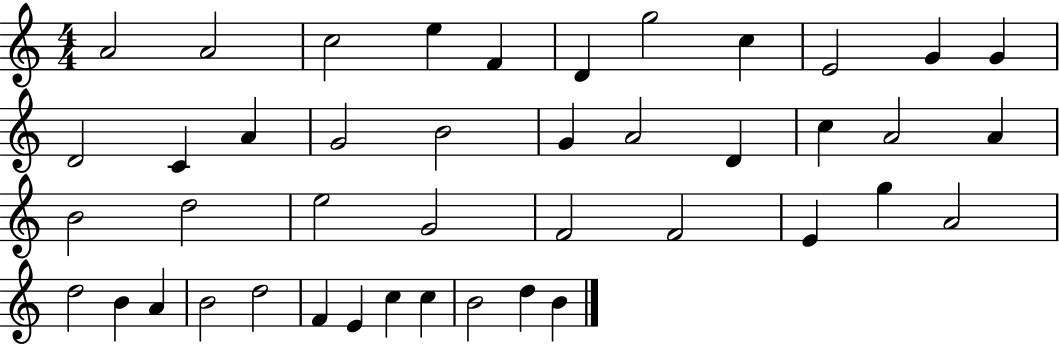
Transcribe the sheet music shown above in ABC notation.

X:1
T:
M:4/4
L:1/8
K:C
A4 A4 | c4 e2 F2 | D2 g4 c2 | E4 G2 G2 |
D4 C2 A2 | G4 B4 | G2 A4 D2 | c2 A4 A2 |
B4 d4 | e4 G4 | F4 F4 | E2 g2 A4 |
d4 B2 A2 | B4 d4 | F2 E2 c2 c2 | B4 d2 B2 |]